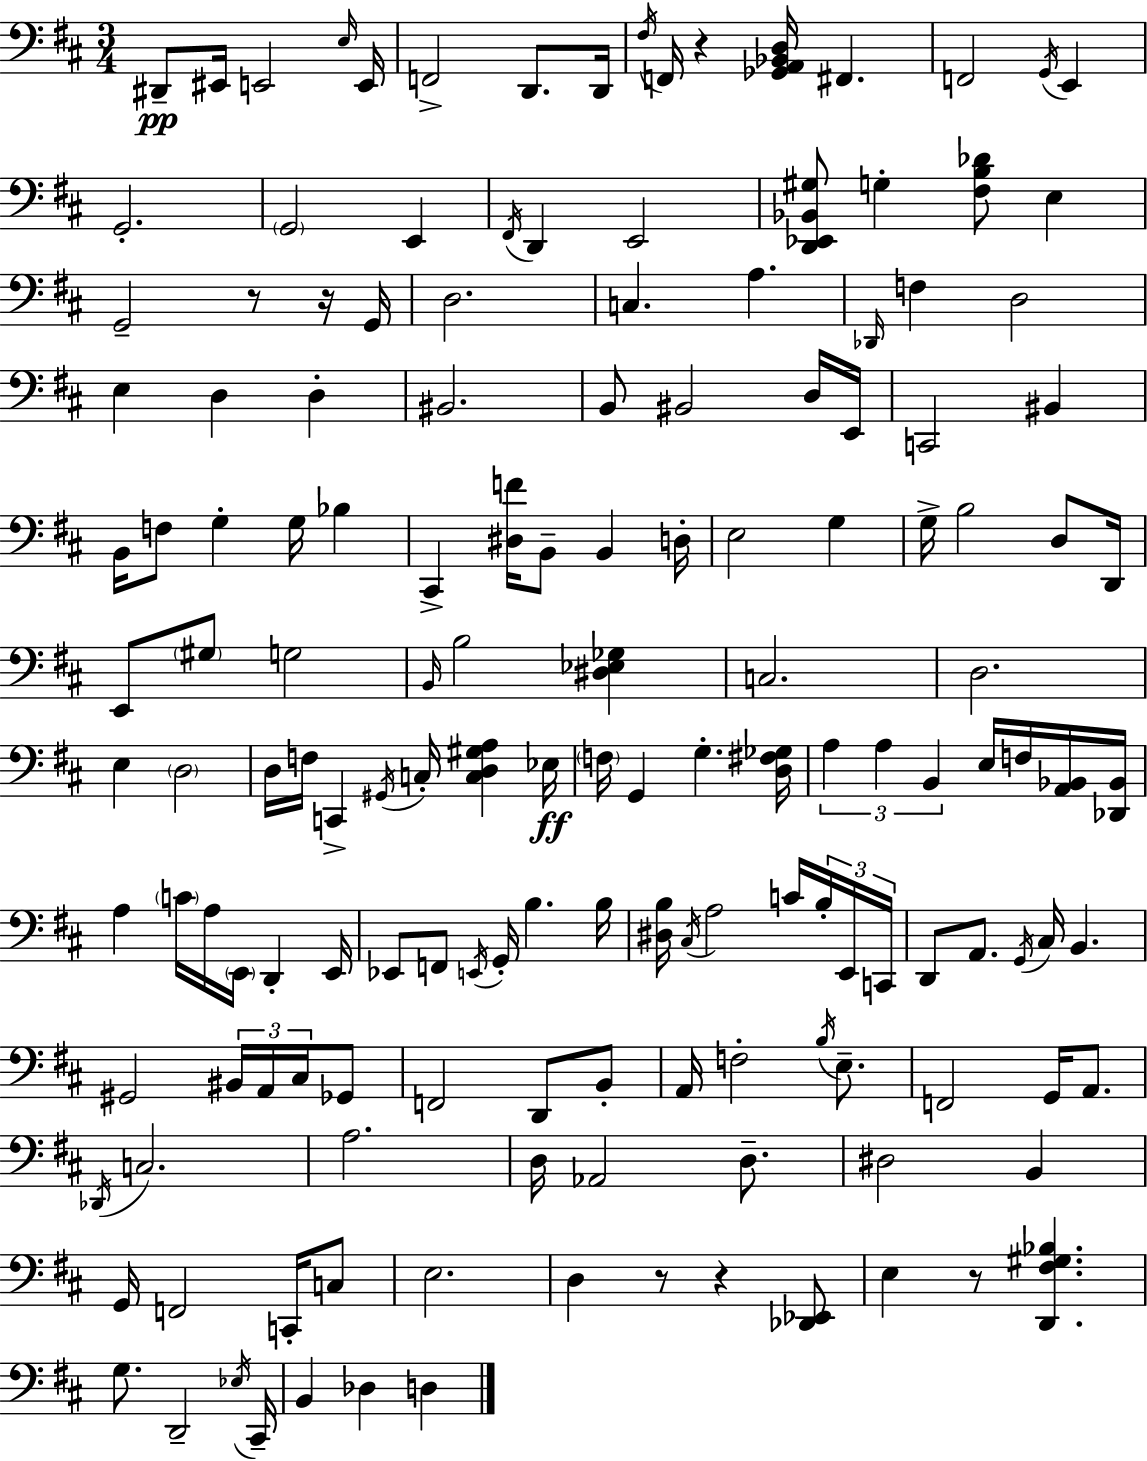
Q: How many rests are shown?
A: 6